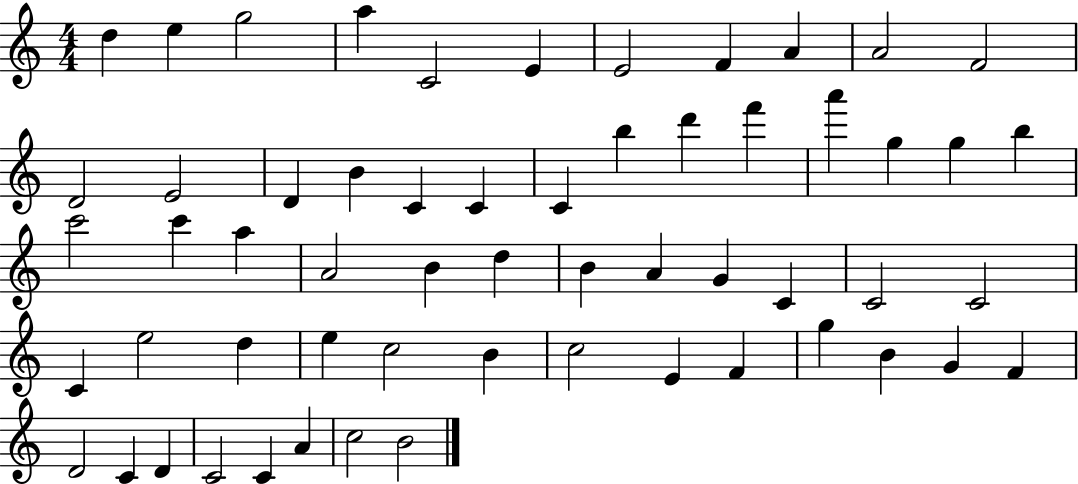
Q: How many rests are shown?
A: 0